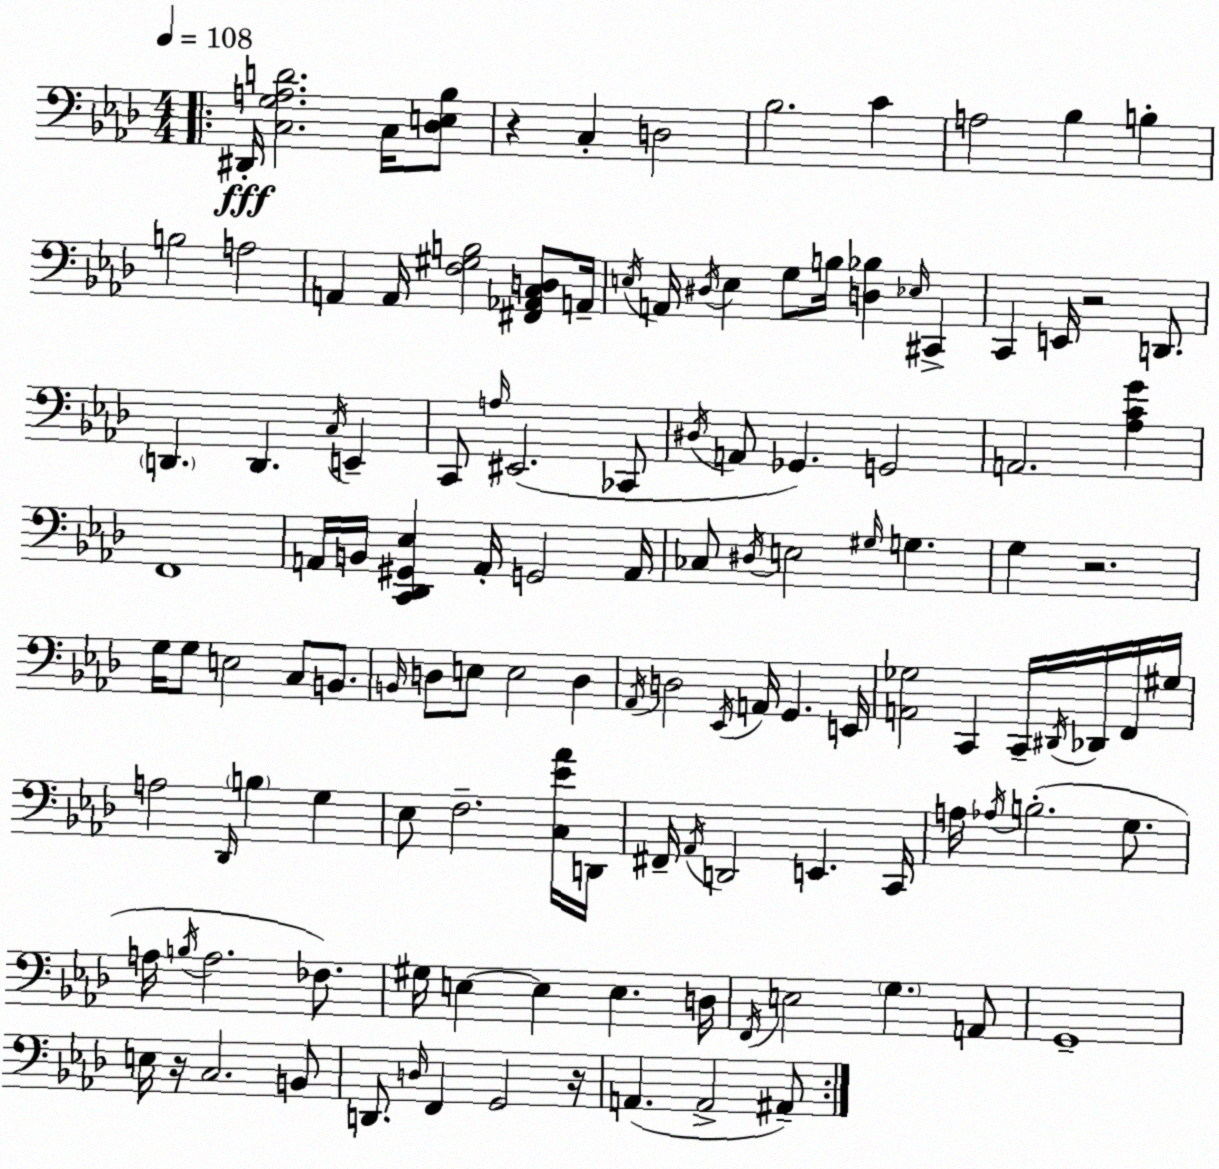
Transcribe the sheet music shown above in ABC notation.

X:1
T:
M:4/4
L:1/8
Q:1/4=108
K:Ab clef=bass
|: !fff!.^D,,/2 [C,G,=A,=D]6 C,/2 [_D,=E,B,] | z2 .C,2 =D,4 | B,6 C2 | =A,4 B,2 .=B,2 |
=B,4 =A,4 | =A,,2 =A,,/2 [F,^G,=B,]4 [^F,,_A,,C,=D,] !tenuto!=A,,/2 | {/=E,/2} =A,,/2 {/^D,/2} =E,2 G, =B,/2 [=D,_B,]2 {_E,/2} !accent!^C,,2 | C,,2 =E,,/2 z4 =D,,3/2 |
=D,,3 =D,,3 {/C,/2} !tenuto!=E,,2 | C,, {=A,/2} (^E,,6 _C,, | {/^D,/2} =A,, _G,,3) =G,,4 | =A,,6 [_A,CG]2 |
F,,8 | =A,,/2 =B,,/2 [C,,D,,^G,,E,]2 .=A,,/2 =G,,4 =A,,/2 | _C, {/^D,/2} =E,4 {^G,/2} =G,3 | G,2 z6 |
G,/2 G, =E,4 C, =B,,3/2 | {=B,,/2} =D, =E, =E,4 =D,2 | {/A,,/2} =D,4 {/E,,/2} =A,,/2 G,,3 =E,,/2 | [=A,,_G,]4 C,,2 !tenuto!C,,/2 {/^D,,/2} _D,,/2 F,,/2 ^G,/2 |
=A,4 {D,,/2} =B,2 G,2 | E, !tenuto!F,6 [C,EA]/2 =D,,/2 | !tenuto!^F,,/2 {/A,,/2} =D,,4 =E,,3 C,,/2 | =A,/2 {/_A,/2} (.=B,6 G,3/2 |
=A,/2 {/=B,/2} =A,6 _F,3/2) | ^G,/2 =E,2- =E,2 =E,3 =D,/2 | {/F,,/2} =E,4 G,3 =A,, | !tenuto!G,,8 |
=E,/2 z/2 C,6 =B,, | =D,,3/2 {=D,/2} F,,2 G,,4 z/2 | (=A,,3 !accent!=A,,4 !tenuto!^A,,) :|